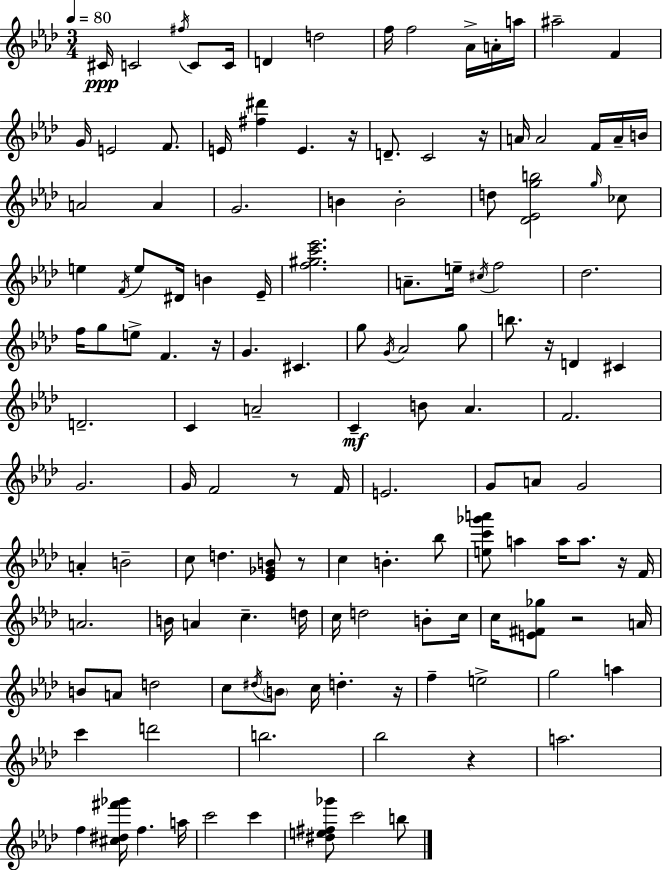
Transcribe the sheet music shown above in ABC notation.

X:1
T:
M:3/4
L:1/8
Q:1/4=80
K:Ab
!ppp!^C/2 =C4 {/^f/2} =C =C/2 | =D2 =d4 | f/2 f4 !accent!A/2 .=A/2 =a/2 | !tenuto!^a4 F2 |
G/2 =E4 F3/2 | =E/2 [^f^d']2 =E3 z/2 | !tenuto!=D3/2 C4 z/2 | =A/2 =A4 F/2 !tenuto!=A/2 =B/2 |
=A4 =A2 | G6 | =B2 .=B4 | =d [_DEg=b]4 {g/2} _c |
=e2 {/F/2} =e ^D/2 =B2 !tenuto!_E/2 | [f^gc'e']6 | !tenuto!=A3/2 !tenuto!=e/2 {/^c/2} f4 | d6 |
f/2 g !accent!=e F3 z/2 | G3 ^C3 | g {/G/2} A4 g | =b3/2 z/2 =D2 ^C2 |
!tenuto!=D6 | C2 !tenuto!=A4 | !mf!!tenuto!C2 =B A3 | F6 |
G6 | G/2 F4 z F/2 | =E6 | G =A G4 |
.=A2 !tenuto!=B4 | c =d3 [E_G=B] z | c2 .=B3 _b | [=ec'_g'=a'] =a2 =a/2 =a3/2 z/2 F/2 |
=A6 | =B/2 =A2 !tenuto!c3 =d/2 | c/2 =d4 .=B c/2 | c/2 [=E^F_g] z4 =A/2 |
=B =A =d4 | c {/^d/2} =B c/2 .=d3 z/2 | !tenuto!f2 !accent!=e4 | g4 =a2 |
c'2 =d'4 | =b6 | b4 z2 | =a6 |
f2 [^c^d^f'_g']/2 =f3 =a/2 | c'4 c'2 | [^d=e^f_g'] c'4 =b |]